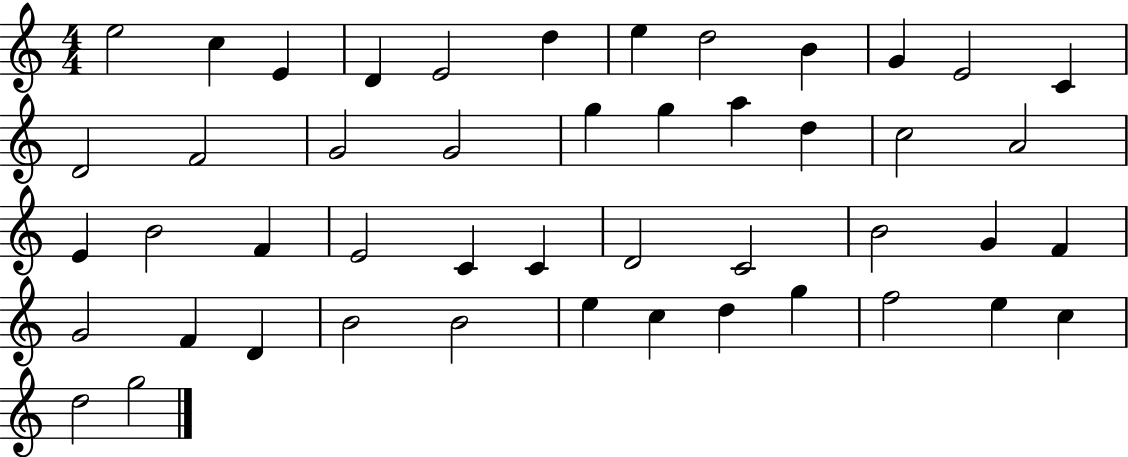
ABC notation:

X:1
T:
M:4/4
L:1/8
K:C
e4 c2 E2 | D2 E4 d2 | e2 d4 B2 | G2 E4 C2 |
D4 F4 | G4 G4 | g2 g2 a2 d2 | c4 A4 |
E2 B4 F2 | E4 C2 C2 | D4 C4 | B4 G2 F2 |
G4 F2 D2 | B4 B4 | e2 c2 d2 g2 | f4 e2 c2 |
d4 g4 |]